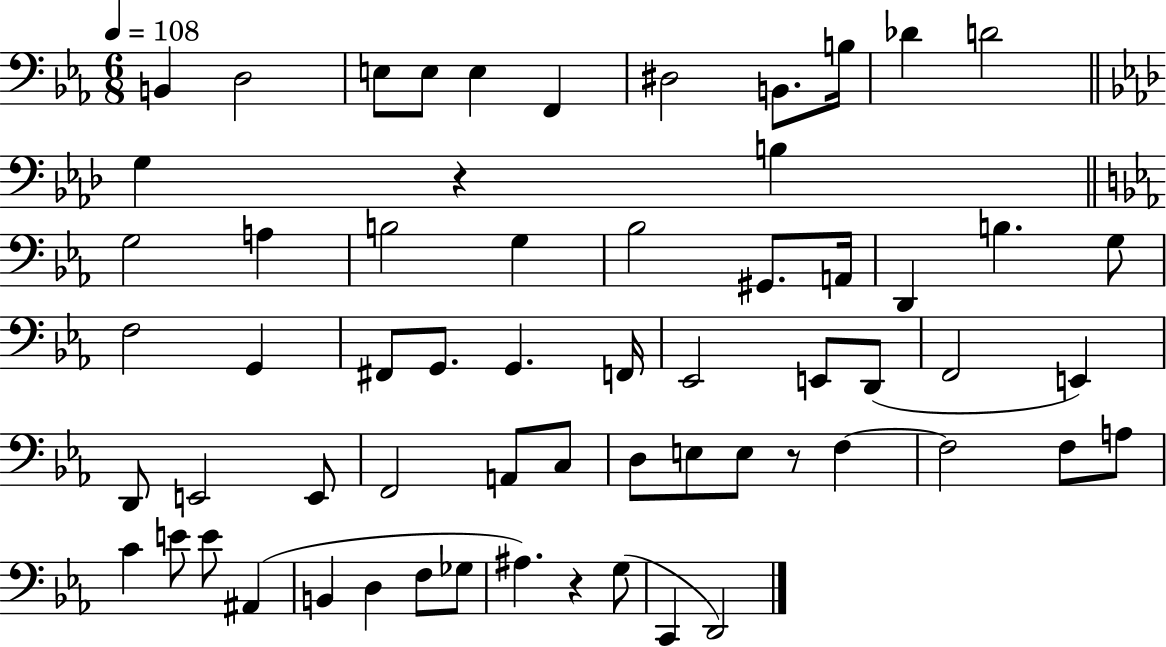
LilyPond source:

{
  \clef bass
  \numericTimeSignature
  \time 6/8
  \key ees \major
  \tempo 4 = 108
  b,4 d2 | e8 e8 e4 f,4 | dis2 b,8. b16 | des'4 d'2 | \break \bar "||" \break \key aes \major g4 r4 b4 | \bar "||" \break \key ees \major g2 a4 | b2 g4 | bes2 gis,8. a,16 | d,4 b4. g8 | \break f2 g,4 | fis,8 g,8. g,4. f,16 | ees,2 e,8 d,8( | f,2 e,4) | \break d,8 e,2 e,8 | f,2 a,8 c8 | d8 e8 e8 r8 f4~ | f2 f8 a8 | \break c'4 e'8 e'8 ais,4( | b,4 d4 f8 ges8 | ais4.) r4 g8( | c,4 d,2) | \break \bar "|."
}